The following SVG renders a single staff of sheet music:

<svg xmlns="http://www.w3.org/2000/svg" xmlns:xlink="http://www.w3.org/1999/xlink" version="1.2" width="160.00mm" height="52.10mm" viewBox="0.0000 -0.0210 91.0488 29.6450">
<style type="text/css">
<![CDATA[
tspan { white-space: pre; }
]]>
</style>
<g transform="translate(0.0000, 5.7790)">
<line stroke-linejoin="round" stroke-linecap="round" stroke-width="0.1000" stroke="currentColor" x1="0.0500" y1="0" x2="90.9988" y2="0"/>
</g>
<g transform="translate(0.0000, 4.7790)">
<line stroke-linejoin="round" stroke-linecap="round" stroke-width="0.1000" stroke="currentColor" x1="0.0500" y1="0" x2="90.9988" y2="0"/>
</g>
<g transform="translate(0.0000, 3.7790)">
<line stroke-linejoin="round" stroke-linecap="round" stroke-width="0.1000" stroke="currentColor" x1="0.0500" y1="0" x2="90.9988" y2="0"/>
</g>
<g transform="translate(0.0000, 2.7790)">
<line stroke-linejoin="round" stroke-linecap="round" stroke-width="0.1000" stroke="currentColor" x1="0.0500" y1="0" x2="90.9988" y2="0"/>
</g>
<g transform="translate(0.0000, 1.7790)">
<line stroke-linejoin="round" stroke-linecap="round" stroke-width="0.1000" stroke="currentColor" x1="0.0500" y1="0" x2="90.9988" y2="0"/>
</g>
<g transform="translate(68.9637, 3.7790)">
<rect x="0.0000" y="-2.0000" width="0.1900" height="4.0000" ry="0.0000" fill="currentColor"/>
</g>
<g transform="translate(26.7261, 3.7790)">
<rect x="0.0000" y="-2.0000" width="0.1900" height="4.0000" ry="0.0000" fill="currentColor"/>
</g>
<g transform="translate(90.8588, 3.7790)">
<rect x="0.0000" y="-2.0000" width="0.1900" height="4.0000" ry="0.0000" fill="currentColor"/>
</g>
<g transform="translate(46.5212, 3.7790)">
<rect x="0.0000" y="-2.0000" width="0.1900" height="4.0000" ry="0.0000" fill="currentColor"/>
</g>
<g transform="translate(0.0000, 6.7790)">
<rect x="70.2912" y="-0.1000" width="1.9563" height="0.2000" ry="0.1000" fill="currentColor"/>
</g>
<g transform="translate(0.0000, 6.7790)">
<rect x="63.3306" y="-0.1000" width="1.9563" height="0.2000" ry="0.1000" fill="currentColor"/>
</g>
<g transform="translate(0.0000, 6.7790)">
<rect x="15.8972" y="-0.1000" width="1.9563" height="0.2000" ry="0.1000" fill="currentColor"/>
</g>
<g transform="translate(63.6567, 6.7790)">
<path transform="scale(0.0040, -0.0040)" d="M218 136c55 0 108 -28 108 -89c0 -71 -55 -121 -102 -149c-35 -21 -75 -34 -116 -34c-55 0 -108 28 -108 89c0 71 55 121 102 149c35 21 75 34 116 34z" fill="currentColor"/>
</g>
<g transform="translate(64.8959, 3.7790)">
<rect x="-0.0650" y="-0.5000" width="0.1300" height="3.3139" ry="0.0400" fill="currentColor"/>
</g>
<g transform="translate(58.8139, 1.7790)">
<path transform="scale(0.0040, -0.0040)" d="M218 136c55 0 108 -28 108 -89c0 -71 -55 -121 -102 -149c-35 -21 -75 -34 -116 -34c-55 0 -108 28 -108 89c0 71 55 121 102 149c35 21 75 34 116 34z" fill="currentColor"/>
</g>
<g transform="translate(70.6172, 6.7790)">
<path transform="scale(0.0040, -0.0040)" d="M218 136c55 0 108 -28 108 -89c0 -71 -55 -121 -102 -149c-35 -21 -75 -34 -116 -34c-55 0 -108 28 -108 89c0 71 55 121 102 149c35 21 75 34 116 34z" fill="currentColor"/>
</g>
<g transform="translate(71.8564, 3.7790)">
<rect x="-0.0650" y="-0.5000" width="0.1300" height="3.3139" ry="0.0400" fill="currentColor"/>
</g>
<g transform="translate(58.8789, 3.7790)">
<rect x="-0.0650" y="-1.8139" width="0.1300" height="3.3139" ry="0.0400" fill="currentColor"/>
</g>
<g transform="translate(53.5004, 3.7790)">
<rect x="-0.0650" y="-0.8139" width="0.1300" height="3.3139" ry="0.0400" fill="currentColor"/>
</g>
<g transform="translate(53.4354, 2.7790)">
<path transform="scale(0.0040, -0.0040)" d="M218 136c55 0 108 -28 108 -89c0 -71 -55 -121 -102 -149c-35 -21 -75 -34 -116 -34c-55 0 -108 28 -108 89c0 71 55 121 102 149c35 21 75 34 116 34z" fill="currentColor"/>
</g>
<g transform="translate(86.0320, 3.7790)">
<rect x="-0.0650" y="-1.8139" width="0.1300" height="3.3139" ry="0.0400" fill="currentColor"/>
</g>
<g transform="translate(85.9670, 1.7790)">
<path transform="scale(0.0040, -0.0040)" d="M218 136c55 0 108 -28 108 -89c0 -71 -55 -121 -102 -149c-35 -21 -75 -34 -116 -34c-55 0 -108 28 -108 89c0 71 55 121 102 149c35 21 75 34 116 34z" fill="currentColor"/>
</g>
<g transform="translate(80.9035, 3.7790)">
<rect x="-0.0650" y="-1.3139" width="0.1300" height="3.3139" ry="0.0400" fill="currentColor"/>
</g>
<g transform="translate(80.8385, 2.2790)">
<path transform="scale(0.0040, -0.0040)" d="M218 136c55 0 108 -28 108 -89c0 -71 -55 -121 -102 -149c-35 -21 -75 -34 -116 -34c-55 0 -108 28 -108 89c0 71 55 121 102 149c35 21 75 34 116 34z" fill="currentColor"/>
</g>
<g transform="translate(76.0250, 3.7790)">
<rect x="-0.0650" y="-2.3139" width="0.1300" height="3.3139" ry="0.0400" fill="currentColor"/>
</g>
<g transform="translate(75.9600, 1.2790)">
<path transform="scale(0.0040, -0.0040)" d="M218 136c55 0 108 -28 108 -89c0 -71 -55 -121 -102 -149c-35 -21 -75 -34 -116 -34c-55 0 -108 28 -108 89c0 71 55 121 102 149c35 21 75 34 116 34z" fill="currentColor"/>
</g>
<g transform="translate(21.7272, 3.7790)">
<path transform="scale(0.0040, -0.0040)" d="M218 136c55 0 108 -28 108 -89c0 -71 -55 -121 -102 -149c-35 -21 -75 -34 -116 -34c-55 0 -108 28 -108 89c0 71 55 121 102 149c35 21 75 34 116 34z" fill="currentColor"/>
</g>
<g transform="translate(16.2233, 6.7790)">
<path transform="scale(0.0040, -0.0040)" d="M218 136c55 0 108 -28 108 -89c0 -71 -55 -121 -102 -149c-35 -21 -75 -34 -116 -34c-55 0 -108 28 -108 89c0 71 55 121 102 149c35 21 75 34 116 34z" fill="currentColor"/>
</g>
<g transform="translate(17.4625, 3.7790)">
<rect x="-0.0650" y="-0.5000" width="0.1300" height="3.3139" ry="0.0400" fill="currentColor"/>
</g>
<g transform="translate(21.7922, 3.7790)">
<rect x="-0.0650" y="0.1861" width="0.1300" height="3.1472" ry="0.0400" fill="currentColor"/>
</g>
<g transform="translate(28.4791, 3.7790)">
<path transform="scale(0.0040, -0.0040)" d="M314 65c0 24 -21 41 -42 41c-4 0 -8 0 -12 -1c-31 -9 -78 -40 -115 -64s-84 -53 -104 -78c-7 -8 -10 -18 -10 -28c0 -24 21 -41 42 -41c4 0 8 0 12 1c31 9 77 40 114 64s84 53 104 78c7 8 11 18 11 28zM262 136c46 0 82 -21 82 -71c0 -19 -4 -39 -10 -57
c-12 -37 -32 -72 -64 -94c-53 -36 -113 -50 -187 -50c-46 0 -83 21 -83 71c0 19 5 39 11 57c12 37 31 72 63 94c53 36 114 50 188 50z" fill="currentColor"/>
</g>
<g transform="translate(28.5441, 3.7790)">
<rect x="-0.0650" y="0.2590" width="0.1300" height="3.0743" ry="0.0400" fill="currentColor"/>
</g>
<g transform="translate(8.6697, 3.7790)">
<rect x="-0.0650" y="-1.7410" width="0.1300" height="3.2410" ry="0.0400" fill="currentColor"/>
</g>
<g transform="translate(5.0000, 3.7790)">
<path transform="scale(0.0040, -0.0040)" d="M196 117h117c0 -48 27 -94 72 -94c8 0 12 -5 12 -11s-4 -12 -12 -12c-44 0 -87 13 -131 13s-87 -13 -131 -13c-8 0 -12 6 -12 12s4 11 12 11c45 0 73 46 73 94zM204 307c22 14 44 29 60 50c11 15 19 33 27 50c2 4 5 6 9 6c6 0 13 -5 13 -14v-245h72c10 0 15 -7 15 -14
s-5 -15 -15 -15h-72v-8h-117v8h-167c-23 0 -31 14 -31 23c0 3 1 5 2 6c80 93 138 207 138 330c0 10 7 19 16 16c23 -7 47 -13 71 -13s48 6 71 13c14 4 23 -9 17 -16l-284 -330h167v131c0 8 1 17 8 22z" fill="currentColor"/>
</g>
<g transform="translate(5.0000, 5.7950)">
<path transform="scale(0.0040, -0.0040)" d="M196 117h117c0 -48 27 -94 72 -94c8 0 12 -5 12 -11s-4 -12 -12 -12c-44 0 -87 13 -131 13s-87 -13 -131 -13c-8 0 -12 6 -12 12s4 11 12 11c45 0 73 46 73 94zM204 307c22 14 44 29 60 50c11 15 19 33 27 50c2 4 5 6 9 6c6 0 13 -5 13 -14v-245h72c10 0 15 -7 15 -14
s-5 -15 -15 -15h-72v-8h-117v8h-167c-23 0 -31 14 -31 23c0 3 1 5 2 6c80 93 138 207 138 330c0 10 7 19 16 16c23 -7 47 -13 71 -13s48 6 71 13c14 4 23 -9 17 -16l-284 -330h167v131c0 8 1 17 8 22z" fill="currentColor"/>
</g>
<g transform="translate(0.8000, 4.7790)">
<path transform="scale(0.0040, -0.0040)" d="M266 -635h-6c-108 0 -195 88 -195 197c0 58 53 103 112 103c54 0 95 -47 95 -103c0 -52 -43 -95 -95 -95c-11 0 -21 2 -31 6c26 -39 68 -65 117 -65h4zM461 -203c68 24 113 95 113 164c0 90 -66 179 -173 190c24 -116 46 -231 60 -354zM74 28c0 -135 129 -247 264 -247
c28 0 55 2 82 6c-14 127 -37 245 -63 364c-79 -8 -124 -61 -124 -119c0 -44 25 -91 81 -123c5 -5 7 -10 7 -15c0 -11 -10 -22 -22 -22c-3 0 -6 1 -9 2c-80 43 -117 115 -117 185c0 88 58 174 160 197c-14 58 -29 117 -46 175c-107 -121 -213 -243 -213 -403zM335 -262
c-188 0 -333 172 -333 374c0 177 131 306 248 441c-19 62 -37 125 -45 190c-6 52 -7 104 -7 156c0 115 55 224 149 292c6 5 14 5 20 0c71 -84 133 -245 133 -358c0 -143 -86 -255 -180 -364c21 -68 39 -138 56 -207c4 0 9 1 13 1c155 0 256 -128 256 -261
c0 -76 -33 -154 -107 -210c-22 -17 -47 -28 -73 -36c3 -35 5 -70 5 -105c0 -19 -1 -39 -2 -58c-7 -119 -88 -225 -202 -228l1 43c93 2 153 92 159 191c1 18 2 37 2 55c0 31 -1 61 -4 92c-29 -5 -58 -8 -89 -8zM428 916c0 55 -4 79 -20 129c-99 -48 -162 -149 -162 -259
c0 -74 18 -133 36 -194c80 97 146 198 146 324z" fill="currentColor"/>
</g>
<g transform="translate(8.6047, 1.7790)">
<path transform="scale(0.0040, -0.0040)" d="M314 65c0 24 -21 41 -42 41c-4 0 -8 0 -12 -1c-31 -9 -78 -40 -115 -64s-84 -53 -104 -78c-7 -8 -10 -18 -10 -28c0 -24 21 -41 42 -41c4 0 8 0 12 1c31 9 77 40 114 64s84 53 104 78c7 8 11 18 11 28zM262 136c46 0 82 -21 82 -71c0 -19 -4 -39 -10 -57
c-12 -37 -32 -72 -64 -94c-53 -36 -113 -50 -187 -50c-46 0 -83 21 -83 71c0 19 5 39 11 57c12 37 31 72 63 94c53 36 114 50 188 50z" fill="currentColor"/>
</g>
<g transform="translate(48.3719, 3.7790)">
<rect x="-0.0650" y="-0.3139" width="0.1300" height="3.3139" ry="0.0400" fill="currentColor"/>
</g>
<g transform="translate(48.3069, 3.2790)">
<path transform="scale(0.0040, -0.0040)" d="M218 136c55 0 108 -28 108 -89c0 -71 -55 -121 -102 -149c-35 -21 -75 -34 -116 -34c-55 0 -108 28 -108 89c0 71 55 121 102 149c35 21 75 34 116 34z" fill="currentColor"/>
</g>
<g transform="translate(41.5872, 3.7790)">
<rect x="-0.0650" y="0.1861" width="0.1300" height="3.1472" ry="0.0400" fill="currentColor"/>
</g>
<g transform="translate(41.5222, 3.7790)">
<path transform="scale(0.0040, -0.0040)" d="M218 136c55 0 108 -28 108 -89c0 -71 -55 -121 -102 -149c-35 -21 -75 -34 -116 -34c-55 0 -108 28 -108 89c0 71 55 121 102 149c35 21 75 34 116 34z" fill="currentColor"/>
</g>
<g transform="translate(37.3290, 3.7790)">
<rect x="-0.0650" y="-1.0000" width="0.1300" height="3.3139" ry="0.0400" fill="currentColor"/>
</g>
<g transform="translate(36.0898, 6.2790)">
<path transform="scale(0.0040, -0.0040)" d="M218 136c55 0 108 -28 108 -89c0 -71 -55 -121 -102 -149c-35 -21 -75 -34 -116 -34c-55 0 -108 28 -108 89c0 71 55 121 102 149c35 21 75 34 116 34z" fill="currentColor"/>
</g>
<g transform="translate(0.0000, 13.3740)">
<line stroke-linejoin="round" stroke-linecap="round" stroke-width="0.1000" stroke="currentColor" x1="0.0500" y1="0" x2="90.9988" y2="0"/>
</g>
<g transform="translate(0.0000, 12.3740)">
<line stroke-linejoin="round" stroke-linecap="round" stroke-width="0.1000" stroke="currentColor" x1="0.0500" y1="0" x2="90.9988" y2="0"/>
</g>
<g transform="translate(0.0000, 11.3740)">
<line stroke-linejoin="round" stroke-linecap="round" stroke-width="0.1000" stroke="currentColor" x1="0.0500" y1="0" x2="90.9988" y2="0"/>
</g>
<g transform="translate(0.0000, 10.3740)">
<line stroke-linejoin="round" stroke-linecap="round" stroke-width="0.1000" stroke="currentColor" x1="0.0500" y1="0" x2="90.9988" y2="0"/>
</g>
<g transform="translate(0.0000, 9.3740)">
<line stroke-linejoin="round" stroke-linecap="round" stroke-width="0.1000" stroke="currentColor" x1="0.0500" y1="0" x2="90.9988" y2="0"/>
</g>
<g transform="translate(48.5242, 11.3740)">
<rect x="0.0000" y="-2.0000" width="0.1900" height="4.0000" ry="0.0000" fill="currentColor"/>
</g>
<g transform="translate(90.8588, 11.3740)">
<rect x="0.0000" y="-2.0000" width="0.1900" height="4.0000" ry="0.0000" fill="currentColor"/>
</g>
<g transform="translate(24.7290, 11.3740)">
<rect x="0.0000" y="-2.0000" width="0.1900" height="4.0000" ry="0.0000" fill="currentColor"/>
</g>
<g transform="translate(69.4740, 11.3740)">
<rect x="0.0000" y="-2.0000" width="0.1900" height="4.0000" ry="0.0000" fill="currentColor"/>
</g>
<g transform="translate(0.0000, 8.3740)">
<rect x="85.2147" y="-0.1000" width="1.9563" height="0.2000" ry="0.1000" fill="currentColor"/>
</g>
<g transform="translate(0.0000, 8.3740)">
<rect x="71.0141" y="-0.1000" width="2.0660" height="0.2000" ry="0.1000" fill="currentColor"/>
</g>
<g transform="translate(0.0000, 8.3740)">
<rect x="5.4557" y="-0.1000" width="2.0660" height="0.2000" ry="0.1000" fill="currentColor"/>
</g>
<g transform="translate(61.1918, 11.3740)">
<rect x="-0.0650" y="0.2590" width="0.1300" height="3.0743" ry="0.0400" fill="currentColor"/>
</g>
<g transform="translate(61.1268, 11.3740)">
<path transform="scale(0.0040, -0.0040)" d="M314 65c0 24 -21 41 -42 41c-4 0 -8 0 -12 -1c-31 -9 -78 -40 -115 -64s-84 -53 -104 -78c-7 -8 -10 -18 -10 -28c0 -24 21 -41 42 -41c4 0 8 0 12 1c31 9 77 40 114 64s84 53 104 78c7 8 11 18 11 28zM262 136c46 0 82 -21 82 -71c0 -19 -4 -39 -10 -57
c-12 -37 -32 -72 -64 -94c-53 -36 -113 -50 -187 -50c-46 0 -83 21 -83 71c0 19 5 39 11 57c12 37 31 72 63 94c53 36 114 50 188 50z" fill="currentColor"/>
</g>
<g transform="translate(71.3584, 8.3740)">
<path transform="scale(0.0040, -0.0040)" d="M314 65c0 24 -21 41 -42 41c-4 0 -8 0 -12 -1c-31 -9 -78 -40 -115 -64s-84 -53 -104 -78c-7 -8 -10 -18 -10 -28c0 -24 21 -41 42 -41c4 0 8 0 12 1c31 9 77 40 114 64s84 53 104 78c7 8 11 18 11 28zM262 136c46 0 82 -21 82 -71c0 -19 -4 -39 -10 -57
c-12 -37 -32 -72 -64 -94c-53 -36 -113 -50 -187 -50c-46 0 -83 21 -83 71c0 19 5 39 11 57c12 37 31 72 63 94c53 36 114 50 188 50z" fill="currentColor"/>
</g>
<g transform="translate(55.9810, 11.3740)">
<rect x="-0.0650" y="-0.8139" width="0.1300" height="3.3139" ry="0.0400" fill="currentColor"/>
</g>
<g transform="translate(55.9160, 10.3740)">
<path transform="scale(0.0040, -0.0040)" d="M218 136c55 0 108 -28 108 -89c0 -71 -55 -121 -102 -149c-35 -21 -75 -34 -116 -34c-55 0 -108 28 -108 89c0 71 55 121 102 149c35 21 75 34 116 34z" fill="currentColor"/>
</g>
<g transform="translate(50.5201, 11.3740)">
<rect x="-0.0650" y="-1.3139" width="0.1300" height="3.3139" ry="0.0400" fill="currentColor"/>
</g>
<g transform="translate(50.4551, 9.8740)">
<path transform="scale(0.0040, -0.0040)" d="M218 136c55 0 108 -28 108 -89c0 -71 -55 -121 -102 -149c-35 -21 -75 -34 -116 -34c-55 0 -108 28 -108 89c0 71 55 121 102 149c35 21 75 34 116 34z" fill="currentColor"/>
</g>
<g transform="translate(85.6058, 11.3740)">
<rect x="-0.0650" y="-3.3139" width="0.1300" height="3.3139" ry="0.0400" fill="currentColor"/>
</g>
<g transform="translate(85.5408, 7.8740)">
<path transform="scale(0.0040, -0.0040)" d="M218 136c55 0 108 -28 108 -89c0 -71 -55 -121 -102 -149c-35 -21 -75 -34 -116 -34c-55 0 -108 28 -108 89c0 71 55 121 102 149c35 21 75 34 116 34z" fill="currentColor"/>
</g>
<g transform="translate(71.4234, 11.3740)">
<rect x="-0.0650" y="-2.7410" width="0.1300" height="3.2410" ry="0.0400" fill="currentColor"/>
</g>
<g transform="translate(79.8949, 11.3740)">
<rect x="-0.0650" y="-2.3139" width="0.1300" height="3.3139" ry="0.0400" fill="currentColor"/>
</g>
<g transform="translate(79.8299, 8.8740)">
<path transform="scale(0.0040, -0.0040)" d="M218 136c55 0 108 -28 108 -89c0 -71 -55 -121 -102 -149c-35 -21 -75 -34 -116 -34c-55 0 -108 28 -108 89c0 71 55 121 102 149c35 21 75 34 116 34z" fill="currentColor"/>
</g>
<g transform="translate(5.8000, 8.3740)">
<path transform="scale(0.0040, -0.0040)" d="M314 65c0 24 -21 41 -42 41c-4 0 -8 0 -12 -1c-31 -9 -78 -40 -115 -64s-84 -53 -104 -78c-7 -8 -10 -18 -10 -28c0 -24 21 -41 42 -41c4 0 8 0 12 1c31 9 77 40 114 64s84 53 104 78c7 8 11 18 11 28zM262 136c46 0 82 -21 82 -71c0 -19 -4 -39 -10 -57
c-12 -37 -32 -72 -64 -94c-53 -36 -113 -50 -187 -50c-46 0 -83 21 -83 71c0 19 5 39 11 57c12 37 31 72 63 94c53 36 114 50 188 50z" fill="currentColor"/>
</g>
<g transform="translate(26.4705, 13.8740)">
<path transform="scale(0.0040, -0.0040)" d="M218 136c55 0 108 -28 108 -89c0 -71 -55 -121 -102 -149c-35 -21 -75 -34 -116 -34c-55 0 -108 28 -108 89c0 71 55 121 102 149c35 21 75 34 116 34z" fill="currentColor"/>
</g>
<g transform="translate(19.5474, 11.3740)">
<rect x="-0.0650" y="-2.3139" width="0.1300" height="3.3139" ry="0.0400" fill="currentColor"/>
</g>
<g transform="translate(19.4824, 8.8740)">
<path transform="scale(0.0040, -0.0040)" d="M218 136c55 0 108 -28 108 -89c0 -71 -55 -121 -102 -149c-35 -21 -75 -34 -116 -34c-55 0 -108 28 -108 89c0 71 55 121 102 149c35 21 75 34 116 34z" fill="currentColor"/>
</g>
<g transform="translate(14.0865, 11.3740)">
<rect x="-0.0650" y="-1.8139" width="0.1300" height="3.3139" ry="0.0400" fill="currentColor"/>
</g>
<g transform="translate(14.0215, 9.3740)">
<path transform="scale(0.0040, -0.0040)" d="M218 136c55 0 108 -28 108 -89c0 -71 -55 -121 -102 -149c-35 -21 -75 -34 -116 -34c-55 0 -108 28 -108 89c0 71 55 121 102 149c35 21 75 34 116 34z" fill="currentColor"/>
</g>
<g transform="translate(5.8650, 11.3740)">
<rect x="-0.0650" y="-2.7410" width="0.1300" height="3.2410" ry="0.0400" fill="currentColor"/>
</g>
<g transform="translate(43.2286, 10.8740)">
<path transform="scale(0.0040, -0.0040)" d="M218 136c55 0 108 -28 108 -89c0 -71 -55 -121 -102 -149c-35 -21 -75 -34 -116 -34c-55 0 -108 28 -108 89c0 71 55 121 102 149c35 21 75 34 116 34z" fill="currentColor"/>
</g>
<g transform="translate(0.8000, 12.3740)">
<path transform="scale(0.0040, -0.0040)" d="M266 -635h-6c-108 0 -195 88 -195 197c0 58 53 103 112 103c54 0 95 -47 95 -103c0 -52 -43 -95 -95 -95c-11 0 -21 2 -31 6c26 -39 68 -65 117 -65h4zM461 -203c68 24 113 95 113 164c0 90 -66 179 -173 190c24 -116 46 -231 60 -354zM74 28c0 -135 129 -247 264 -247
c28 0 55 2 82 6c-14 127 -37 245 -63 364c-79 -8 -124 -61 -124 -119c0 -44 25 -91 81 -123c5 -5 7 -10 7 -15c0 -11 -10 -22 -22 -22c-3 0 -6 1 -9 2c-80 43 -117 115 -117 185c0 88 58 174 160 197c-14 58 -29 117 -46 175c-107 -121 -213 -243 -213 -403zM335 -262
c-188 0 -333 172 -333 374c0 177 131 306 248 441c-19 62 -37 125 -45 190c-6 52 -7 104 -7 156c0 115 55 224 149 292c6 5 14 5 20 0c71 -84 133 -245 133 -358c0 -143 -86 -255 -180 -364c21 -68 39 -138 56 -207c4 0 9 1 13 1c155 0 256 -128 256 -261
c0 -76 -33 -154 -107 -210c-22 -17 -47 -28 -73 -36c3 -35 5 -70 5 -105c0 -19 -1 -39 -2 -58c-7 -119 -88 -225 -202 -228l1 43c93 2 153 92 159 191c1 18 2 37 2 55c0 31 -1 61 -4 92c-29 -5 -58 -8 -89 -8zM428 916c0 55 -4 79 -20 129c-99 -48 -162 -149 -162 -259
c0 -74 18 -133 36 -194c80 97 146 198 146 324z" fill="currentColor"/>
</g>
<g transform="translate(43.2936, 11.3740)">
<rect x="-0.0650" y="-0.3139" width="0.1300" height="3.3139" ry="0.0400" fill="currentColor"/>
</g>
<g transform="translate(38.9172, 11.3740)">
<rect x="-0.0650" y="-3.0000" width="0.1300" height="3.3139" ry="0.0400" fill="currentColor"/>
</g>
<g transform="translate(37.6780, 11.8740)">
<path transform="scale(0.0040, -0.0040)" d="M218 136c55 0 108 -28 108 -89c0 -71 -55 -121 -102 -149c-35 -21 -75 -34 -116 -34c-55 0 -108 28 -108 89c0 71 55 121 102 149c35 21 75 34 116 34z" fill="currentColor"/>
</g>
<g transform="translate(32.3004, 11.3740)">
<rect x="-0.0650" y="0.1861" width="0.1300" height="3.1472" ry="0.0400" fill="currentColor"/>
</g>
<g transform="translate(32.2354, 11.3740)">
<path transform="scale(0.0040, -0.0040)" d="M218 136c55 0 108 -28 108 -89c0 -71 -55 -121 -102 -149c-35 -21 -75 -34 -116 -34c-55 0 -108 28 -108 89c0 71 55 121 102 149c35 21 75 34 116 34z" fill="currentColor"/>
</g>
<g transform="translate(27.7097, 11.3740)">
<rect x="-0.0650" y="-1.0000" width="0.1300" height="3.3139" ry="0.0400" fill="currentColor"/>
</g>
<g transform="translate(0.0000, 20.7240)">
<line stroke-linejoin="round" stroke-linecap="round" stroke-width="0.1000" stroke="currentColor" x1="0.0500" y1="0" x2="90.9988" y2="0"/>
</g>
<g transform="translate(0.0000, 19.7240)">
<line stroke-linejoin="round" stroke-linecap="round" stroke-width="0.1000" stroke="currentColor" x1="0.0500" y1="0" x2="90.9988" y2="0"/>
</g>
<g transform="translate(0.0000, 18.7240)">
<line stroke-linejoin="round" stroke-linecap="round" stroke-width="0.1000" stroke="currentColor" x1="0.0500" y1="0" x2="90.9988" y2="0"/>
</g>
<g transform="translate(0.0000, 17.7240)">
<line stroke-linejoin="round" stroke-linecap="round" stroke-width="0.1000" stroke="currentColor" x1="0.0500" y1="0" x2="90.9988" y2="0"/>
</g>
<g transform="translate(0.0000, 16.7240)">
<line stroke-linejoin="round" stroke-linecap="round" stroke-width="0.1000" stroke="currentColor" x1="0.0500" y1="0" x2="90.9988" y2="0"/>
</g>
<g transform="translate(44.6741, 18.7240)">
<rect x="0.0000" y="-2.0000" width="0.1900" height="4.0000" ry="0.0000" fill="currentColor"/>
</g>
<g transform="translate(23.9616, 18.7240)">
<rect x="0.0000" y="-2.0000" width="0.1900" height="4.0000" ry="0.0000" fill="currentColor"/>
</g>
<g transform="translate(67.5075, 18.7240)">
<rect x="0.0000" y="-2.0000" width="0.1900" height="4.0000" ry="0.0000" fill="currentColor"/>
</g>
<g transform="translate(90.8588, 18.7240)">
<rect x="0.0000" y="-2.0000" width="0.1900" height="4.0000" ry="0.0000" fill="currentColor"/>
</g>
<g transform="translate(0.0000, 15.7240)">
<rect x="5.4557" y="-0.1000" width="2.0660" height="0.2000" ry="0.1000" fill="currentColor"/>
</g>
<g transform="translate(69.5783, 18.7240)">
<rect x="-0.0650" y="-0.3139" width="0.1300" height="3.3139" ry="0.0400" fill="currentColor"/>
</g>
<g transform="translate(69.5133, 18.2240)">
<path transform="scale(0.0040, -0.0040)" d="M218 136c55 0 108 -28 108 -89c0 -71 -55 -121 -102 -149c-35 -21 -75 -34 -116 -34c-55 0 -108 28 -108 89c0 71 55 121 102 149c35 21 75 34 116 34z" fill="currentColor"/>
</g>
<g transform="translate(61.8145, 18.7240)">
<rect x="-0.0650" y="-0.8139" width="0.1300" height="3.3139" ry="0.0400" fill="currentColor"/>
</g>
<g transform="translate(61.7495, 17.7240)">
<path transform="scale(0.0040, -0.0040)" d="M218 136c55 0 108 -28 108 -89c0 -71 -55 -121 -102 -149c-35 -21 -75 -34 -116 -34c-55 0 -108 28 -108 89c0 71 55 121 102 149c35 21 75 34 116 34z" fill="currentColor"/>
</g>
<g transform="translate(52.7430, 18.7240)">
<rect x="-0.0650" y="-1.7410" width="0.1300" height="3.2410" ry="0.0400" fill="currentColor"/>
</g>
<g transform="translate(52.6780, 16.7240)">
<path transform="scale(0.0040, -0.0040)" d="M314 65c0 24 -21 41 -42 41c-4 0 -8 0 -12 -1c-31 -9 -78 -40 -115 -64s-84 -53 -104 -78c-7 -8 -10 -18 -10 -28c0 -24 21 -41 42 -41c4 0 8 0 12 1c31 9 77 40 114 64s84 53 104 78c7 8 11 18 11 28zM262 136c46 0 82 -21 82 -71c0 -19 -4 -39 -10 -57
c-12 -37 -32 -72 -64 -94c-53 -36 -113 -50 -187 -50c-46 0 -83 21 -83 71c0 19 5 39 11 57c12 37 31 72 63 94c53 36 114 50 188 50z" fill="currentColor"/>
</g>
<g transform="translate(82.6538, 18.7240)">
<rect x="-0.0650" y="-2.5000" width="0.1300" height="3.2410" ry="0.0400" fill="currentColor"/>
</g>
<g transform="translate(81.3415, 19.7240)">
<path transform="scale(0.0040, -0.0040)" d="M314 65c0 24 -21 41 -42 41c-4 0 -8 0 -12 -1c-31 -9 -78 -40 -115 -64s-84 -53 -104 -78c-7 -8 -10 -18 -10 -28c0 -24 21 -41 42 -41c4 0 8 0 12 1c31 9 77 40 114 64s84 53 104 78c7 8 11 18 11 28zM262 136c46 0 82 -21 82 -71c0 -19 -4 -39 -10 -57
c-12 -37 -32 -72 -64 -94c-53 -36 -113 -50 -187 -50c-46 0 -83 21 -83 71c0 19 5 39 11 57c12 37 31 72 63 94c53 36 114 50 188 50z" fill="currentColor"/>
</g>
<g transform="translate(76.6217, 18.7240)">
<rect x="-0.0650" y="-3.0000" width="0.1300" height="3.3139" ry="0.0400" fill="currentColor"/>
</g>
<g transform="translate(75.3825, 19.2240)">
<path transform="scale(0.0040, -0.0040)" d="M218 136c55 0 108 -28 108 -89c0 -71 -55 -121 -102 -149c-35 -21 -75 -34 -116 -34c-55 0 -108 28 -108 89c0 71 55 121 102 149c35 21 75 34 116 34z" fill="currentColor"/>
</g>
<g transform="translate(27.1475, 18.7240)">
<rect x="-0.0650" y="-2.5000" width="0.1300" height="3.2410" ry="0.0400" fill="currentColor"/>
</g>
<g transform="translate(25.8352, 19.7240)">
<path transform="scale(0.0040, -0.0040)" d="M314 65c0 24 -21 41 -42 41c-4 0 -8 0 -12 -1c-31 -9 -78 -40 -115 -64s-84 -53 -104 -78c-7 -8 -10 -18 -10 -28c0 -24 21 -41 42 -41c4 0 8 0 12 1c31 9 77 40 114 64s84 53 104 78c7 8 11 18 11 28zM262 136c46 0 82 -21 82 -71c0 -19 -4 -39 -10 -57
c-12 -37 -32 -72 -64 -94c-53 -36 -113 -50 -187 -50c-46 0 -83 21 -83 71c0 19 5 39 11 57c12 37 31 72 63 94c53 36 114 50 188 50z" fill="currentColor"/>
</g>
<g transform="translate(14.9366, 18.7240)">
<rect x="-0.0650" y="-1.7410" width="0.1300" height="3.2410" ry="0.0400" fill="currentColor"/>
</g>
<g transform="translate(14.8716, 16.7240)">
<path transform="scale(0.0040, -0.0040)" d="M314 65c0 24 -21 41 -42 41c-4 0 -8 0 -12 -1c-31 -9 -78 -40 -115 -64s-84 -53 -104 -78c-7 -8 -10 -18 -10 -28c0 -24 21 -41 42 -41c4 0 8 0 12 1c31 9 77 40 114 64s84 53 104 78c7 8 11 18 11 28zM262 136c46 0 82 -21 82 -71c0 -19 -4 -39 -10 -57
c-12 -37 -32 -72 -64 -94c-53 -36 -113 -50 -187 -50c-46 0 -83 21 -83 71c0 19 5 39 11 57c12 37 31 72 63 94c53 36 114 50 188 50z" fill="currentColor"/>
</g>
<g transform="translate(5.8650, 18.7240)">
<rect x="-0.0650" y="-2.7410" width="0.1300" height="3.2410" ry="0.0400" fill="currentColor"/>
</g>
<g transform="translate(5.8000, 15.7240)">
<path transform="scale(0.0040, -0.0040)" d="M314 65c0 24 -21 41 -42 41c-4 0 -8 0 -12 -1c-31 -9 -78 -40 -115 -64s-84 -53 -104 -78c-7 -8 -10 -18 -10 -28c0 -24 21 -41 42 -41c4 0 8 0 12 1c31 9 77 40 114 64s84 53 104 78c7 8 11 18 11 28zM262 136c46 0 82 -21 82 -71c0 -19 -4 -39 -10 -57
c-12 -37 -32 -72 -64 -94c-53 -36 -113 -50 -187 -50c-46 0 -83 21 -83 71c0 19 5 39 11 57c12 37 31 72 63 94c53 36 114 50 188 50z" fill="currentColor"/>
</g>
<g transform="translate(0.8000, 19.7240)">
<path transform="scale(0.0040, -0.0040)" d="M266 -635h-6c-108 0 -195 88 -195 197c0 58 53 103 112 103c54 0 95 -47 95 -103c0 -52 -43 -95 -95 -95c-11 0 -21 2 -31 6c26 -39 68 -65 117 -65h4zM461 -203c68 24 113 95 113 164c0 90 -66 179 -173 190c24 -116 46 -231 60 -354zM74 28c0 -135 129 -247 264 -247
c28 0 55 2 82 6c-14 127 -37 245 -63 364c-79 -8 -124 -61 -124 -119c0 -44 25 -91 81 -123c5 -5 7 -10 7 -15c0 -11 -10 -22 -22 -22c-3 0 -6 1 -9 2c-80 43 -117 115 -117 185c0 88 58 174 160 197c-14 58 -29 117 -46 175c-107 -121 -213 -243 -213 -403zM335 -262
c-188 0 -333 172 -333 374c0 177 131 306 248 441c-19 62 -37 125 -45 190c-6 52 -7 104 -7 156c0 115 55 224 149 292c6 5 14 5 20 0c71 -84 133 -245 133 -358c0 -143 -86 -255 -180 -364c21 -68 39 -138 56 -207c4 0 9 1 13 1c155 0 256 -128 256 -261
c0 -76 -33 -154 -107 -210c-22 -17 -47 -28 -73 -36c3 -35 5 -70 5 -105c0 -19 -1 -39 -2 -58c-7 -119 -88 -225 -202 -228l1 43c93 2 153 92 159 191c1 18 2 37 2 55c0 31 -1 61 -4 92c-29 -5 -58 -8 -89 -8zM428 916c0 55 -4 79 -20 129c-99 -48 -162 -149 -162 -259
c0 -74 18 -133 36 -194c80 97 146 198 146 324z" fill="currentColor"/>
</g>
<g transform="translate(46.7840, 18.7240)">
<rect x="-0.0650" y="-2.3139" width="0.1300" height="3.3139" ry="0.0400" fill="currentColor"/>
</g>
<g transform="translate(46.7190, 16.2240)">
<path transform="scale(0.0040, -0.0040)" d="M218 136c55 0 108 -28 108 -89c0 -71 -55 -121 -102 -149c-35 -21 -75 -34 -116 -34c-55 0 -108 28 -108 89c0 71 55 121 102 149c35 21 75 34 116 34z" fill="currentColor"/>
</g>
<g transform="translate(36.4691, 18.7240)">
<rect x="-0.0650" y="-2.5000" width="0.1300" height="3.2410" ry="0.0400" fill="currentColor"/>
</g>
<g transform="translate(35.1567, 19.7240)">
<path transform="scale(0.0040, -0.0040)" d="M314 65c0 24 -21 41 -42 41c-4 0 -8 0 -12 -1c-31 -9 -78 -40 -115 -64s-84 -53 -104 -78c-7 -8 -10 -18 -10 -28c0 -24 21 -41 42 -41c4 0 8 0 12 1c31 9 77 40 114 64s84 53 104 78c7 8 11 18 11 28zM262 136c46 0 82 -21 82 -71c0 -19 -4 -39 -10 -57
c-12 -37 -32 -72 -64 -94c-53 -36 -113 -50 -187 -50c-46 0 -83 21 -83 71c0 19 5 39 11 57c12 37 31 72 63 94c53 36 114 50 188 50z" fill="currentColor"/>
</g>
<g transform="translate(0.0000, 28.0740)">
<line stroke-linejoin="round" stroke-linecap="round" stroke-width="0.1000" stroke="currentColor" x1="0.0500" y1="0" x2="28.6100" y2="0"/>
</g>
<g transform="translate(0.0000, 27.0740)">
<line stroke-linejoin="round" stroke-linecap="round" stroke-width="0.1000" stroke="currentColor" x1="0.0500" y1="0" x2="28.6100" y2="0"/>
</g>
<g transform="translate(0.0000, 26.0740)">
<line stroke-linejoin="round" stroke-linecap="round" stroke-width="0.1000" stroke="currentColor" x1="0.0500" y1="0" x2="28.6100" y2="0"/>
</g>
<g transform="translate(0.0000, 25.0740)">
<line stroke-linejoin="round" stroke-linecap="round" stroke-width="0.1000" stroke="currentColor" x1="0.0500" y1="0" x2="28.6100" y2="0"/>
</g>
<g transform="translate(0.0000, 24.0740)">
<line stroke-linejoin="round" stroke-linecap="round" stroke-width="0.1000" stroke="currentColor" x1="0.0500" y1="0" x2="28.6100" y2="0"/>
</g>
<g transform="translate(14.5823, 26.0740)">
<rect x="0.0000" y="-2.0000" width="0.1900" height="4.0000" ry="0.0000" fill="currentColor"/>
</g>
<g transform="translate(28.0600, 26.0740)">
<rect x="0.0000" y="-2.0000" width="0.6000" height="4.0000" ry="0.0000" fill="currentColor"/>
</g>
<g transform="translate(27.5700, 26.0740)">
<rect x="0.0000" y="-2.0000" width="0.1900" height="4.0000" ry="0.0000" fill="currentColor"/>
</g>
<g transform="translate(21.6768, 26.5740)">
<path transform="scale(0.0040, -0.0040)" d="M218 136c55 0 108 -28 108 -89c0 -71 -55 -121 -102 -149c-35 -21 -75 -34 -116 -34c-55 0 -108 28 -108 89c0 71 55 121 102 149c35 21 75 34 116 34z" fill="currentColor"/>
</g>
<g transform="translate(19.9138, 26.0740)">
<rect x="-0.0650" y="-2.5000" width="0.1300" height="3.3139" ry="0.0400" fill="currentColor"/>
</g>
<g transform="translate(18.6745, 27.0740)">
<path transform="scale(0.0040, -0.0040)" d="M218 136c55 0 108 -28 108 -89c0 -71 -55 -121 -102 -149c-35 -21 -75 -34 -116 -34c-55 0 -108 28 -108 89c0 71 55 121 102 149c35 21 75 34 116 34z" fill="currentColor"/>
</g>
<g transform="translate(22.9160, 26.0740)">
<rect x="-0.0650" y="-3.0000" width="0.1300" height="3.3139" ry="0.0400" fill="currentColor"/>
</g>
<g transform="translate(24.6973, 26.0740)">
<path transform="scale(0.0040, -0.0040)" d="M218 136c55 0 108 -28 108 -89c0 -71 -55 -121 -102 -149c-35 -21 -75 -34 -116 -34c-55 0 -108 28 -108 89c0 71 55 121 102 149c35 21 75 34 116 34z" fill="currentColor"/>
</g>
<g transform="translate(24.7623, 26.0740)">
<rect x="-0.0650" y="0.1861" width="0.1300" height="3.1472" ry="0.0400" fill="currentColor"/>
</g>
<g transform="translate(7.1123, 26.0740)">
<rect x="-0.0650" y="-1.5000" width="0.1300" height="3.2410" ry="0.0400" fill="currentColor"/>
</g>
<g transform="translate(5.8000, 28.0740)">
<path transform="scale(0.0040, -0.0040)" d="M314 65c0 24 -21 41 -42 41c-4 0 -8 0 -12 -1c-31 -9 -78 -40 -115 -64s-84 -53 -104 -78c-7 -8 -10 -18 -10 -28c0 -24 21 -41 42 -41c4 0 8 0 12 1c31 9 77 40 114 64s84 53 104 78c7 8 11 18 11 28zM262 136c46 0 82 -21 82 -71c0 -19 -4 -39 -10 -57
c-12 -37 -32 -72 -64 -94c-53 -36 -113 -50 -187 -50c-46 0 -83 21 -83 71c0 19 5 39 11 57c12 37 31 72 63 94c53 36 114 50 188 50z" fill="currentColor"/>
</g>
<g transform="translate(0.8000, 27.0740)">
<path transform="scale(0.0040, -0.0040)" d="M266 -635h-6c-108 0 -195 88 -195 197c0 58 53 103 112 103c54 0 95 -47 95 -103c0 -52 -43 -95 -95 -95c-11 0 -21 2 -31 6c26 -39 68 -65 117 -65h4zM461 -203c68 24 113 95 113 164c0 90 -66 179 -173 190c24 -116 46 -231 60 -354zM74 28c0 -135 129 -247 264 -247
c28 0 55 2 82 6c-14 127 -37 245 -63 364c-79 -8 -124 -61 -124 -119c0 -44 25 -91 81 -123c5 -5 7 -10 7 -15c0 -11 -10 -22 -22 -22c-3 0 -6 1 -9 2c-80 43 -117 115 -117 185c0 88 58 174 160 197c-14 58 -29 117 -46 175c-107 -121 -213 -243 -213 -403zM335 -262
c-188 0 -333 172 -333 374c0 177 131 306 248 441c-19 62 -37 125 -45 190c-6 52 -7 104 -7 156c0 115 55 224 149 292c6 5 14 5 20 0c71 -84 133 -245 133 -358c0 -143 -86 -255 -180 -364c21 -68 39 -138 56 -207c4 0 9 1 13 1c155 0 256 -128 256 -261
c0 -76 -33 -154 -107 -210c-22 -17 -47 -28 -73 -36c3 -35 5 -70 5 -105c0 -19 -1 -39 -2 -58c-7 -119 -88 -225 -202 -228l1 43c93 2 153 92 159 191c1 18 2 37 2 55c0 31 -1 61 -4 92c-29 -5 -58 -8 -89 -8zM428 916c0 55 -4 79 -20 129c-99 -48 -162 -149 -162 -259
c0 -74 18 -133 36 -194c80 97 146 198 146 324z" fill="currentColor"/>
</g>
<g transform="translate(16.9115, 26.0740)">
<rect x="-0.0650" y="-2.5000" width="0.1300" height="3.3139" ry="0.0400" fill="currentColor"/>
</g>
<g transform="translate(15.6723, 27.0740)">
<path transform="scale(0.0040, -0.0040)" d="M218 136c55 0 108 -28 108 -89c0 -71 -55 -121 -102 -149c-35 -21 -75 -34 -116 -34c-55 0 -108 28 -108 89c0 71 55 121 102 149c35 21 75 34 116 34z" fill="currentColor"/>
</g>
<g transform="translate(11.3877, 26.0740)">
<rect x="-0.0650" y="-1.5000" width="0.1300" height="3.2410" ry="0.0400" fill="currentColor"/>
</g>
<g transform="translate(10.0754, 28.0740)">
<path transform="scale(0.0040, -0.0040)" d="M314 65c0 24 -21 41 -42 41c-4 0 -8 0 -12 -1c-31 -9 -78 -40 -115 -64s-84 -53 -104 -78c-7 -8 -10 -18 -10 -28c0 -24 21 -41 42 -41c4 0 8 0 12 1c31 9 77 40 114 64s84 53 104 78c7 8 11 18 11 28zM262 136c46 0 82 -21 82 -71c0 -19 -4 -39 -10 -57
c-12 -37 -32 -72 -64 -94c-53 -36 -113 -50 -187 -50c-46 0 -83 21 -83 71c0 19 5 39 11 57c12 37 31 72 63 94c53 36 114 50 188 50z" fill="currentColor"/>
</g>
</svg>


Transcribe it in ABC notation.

X:1
T:
M:4/4
L:1/8
K:C
f4 C2 B2 | B4 D2 B2 | c2 d2 f2 C2 | C2 g2 e2 f2 |
a4 f2 g2 | D2 B2 A2 c2 | e2 d2 B4 | a4 g2 b2 |
a4 f4 | G4 G4 | g2 f4 d2 | c2 A2 G4 |
E4 E4 | G2 G2 A2 B2 |]